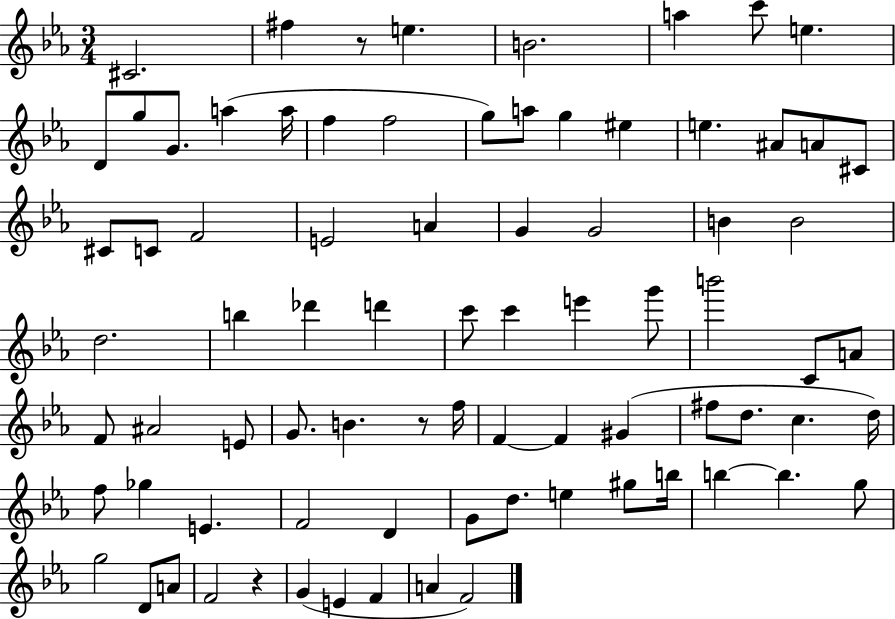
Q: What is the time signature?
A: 3/4